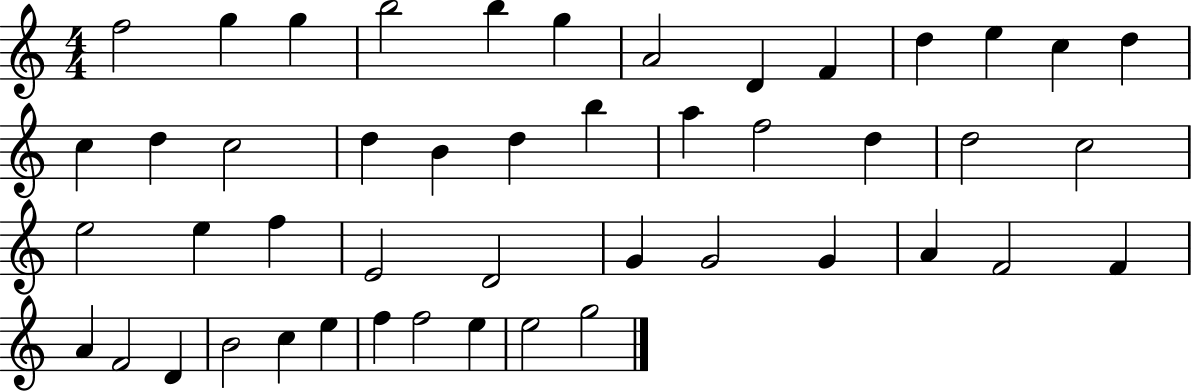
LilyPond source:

{
  \clef treble
  \numericTimeSignature
  \time 4/4
  \key c \major
  f''2 g''4 g''4 | b''2 b''4 g''4 | a'2 d'4 f'4 | d''4 e''4 c''4 d''4 | \break c''4 d''4 c''2 | d''4 b'4 d''4 b''4 | a''4 f''2 d''4 | d''2 c''2 | \break e''2 e''4 f''4 | e'2 d'2 | g'4 g'2 g'4 | a'4 f'2 f'4 | \break a'4 f'2 d'4 | b'2 c''4 e''4 | f''4 f''2 e''4 | e''2 g''2 | \break \bar "|."
}